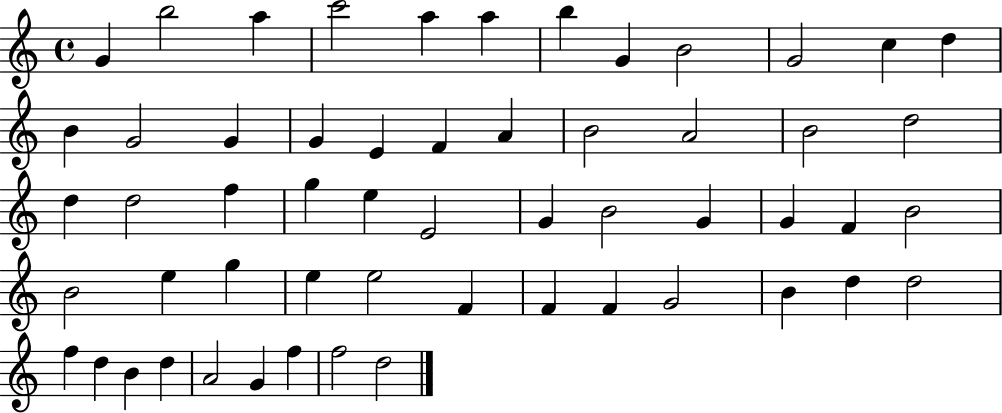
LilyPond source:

{
  \clef treble
  \time 4/4
  \defaultTimeSignature
  \key c \major
  g'4 b''2 a''4 | c'''2 a''4 a''4 | b''4 g'4 b'2 | g'2 c''4 d''4 | \break b'4 g'2 g'4 | g'4 e'4 f'4 a'4 | b'2 a'2 | b'2 d''2 | \break d''4 d''2 f''4 | g''4 e''4 e'2 | g'4 b'2 g'4 | g'4 f'4 b'2 | \break b'2 e''4 g''4 | e''4 e''2 f'4 | f'4 f'4 g'2 | b'4 d''4 d''2 | \break f''4 d''4 b'4 d''4 | a'2 g'4 f''4 | f''2 d''2 | \bar "|."
}